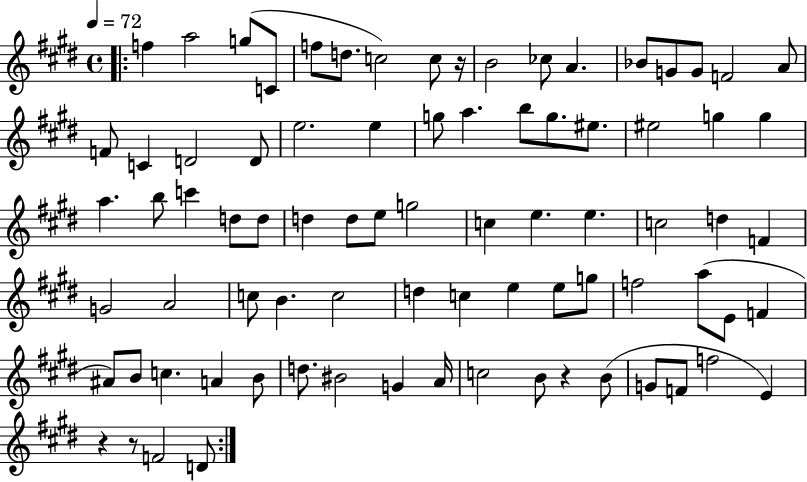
{
  \clef treble
  \time 4/4
  \defaultTimeSignature
  \key e \major
  \tempo 4 = 72
  \repeat volta 2 { \bar ".|:" f''4 a''2 g''8( c'8 | f''8 d''8. c''2) c''8 r16 | b'2 ces''8 a'4. | bes'8 g'8 g'8 f'2 a'8 | \break f'8 c'4 d'2 d'8 | e''2. e''4 | g''8 a''4. b''8 g''8. eis''8. | eis''2 g''4 g''4 | \break a''4. b''8 c'''4 d''8 d''8 | d''4 d''8 e''8 g''2 | c''4 e''4. e''4. | c''2 d''4 f'4 | \break g'2 a'2 | c''8 b'4. c''2 | d''4 c''4 e''4 e''8 g''8 | f''2 a''8( e'8 f'4 | \break ais'8) b'8 c''4. a'4 b'8 | d''8. bis'2 g'4 a'16 | c''2 b'8 r4 b'8( | g'8 f'8 f''2 e'4) | \break r4 r8 f'2 d'8 | }
}